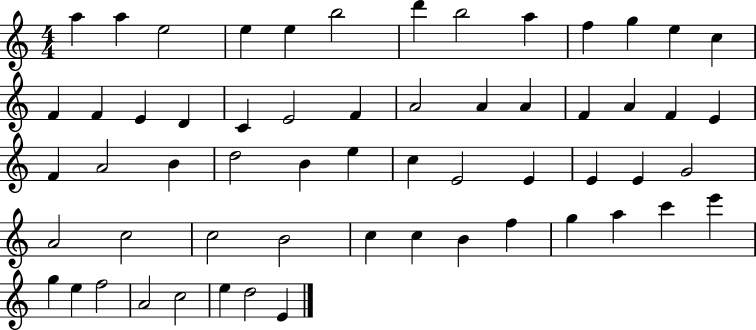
X:1
T:
M:4/4
L:1/8
K:C
a2 a2 e4 | e2 e2 b4 | d'2 b4 a2 | f2 g2 e2 c2 |
F2 F2 E2 D2 | C2 E4 F2 | A4 A2 A2 | F2 A2 F2 E2 |
F2 A4 B2 | d4 B2 e2 | c2 E4 E2 | E2 E2 G4 |
A4 c4 | c4 B4 | c2 c2 B2 f2 | g2 a2 c'2 e'2 |
g2 e2 f4 | A4 c4 | e2 d4 E2 |]